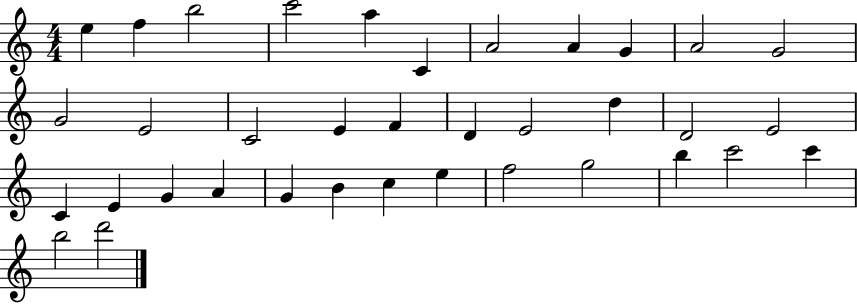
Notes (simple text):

E5/q F5/q B5/h C6/h A5/q C4/q A4/h A4/q G4/q A4/h G4/h G4/h E4/h C4/h E4/q F4/q D4/q E4/h D5/q D4/h E4/h C4/q E4/q G4/q A4/q G4/q B4/q C5/q E5/q F5/h G5/h B5/q C6/h C6/q B5/h D6/h